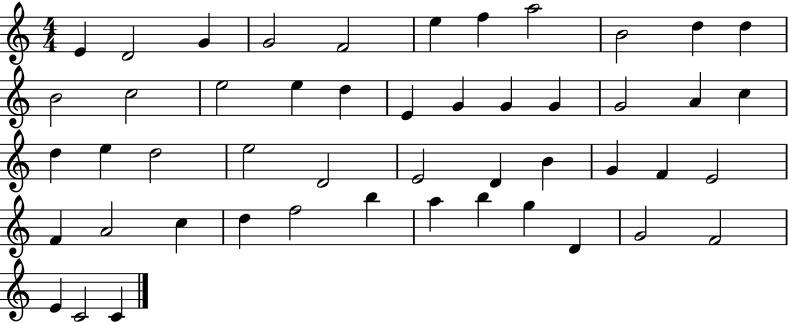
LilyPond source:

{
  \clef treble
  \numericTimeSignature
  \time 4/4
  \key c \major
  e'4 d'2 g'4 | g'2 f'2 | e''4 f''4 a''2 | b'2 d''4 d''4 | \break b'2 c''2 | e''2 e''4 d''4 | e'4 g'4 g'4 g'4 | g'2 a'4 c''4 | \break d''4 e''4 d''2 | e''2 d'2 | e'2 d'4 b'4 | g'4 f'4 e'2 | \break f'4 a'2 c''4 | d''4 f''2 b''4 | a''4 b''4 g''4 d'4 | g'2 f'2 | \break e'4 c'2 c'4 | \bar "|."
}